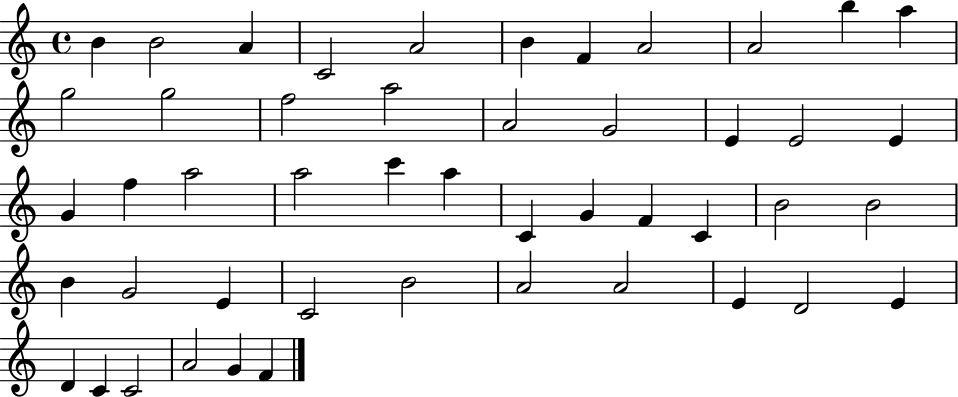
{
  \clef treble
  \time 4/4
  \defaultTimeSignature
  \key c \major
  b'4 b'2 a'4 | c'2 a'2 | b'4 f'4 a'2 | a'2 b''4 a''4 | \break g''2 g''2 | f''2 a''2 | a'2 g'2 | e'4 e'2 e'4 | \break g'4 f''4 a''2 | a''2 c'''4 a''4 | c'4 g'4 f'4 c'4 | b'2 b'2 | \break b'4 g'2 e'4 | c'2 b'2 | a'2 a'2 | e'4 d'2 e'4 | \break d'4 c'4 c'2 | a'2 g'4 f'4 | \bar "|."
}